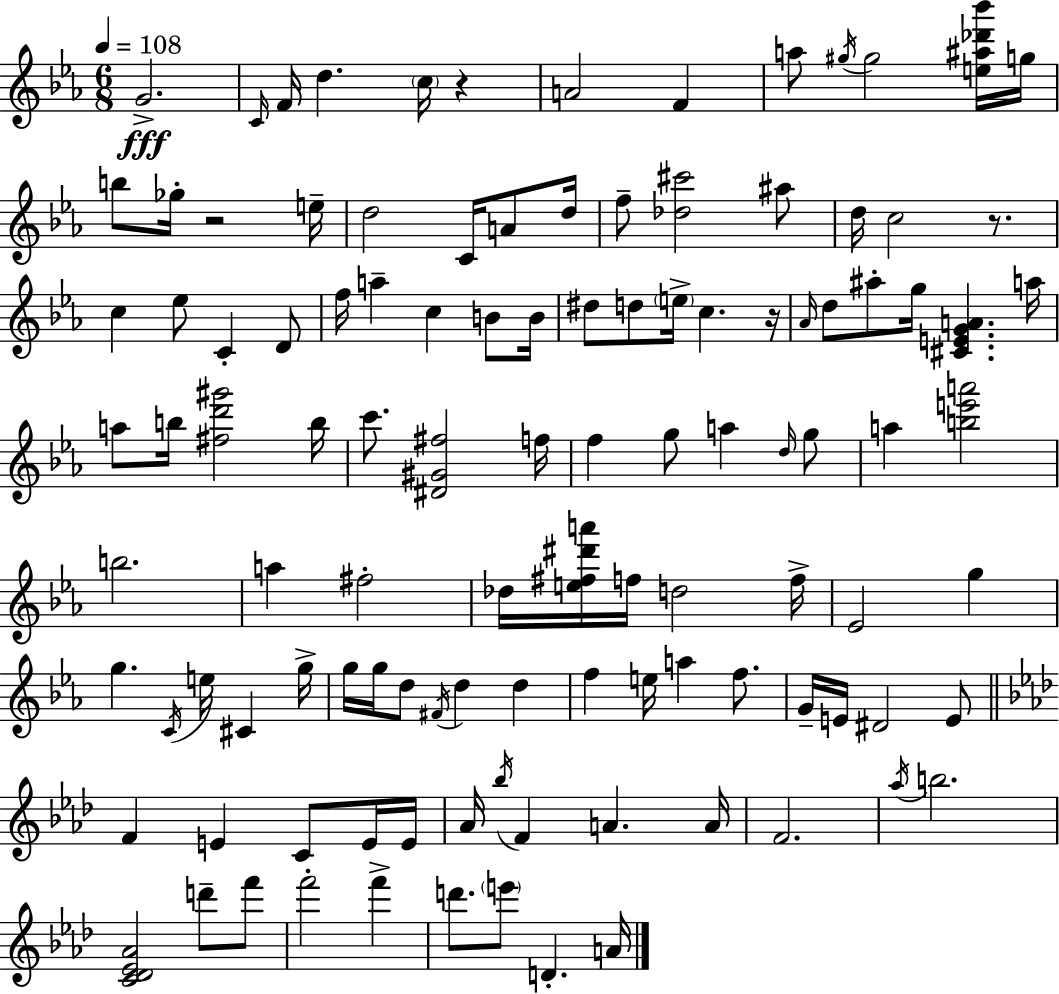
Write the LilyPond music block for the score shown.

{
  \clef treble
  \numericTimeSignature
  \time 6/8
  \key ees \major
  \tempo 4 = 108
  g'2.->\fff | \grace { c'16 } f'16 d''4. \parenthesize c''16 r4 | a'2 f'4 | a''8 \acciaccatura { gis''16 } gis''2 <e'' ais'' des''' bes'''>16 g''16 | \break b''8 ges''16-. r2 e''16-- | d''2 c'16 a'8 d''16 | f''8-- <des'' cis'''>2 ais''8 | d''16 c''2 r8. | \break c''4 ees''8 c'4-. d'8 | f''16 a''4-- c''4 b'8 b'16 | dis''8 d''8 \parenthesize e''16-> c''4. r16 | \grace { aes'16 } d''8 ais''8-. g''16 <cis' e' g' a'>4. a''16 | \break a''8 b''16 <fis'' d''' gis'''>2 b''16 | c'''8. <dis' gis' fis''>2 f''16 | f''4 g''8 a''4 \grace { d''16 } g''8 | a''4 <b'' e''' a'''>2 | \break b''2. | a''4 fis''2-. | des''16 <e'' fis'' dis''' a'''>16 f''16 d''2 f''16-> | ees'2 g''4 | \break g''4. \acciaccatura { c'16 } e''16 cis'4 g''16-> | g''16 g''16 d''8 \acciaccatura { fis'16 } d''4 d''4 | f''4 e''16 a''4 f''8. | g'16-- e'16 dis'2 e'8 | \break \bar "||" \break \key aes \major f'4 e'4 c'8 e'16 e'16 | aes'16 \acciaccatura { bes''16 } f'4 a'4. a'16 | f'2. | \acciaccatura { aes''16 } b''2. | \break <c' des' ees' aes'>2 d'''8-- f'''8 | f'''2-. f'''4-> | d'''8. \parenthesize e'''8 d'4.-. a'16 | \bar "|."
}